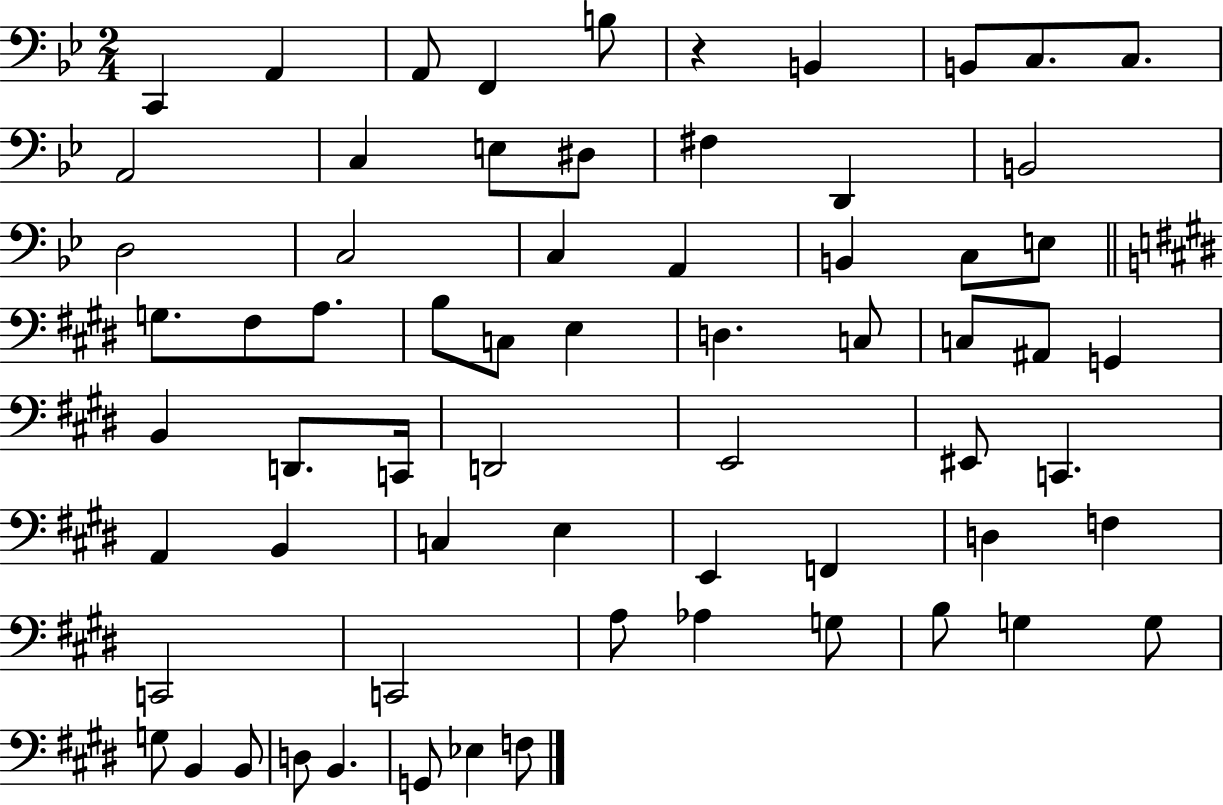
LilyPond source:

{
  \clef bass
  \numericTimeSignature
  \time 2/4
  \key bes \major
  c,4 a,4 | a,8 f,4 b8 | r4 b,4 | b,8 c8. c8. | \break a,2 | c4 e8 dis8 | fis4 d,4 | b,2 | \break d2 | c2 | c4 a,4 | b,4 c8 e8 | \break \bar "||" \break \key e \major g8. fis8 a8. | b8 c8 e4 | d4. c8 | c8 ais,8 g,4 | \break b,4 d,8. c,16 | d,2 | e,2 | eis,8 c,4. | \break a,4 b,4 | c4 e4 | e,4 f,4 | d4 f4 | \break c,2 | c,2 | a8 aes4 g8 | b8 g4 g8 | \break g8 b,4 b,8 | d8 b,4. | g,8 ees4 f8 | \bar "|."
}